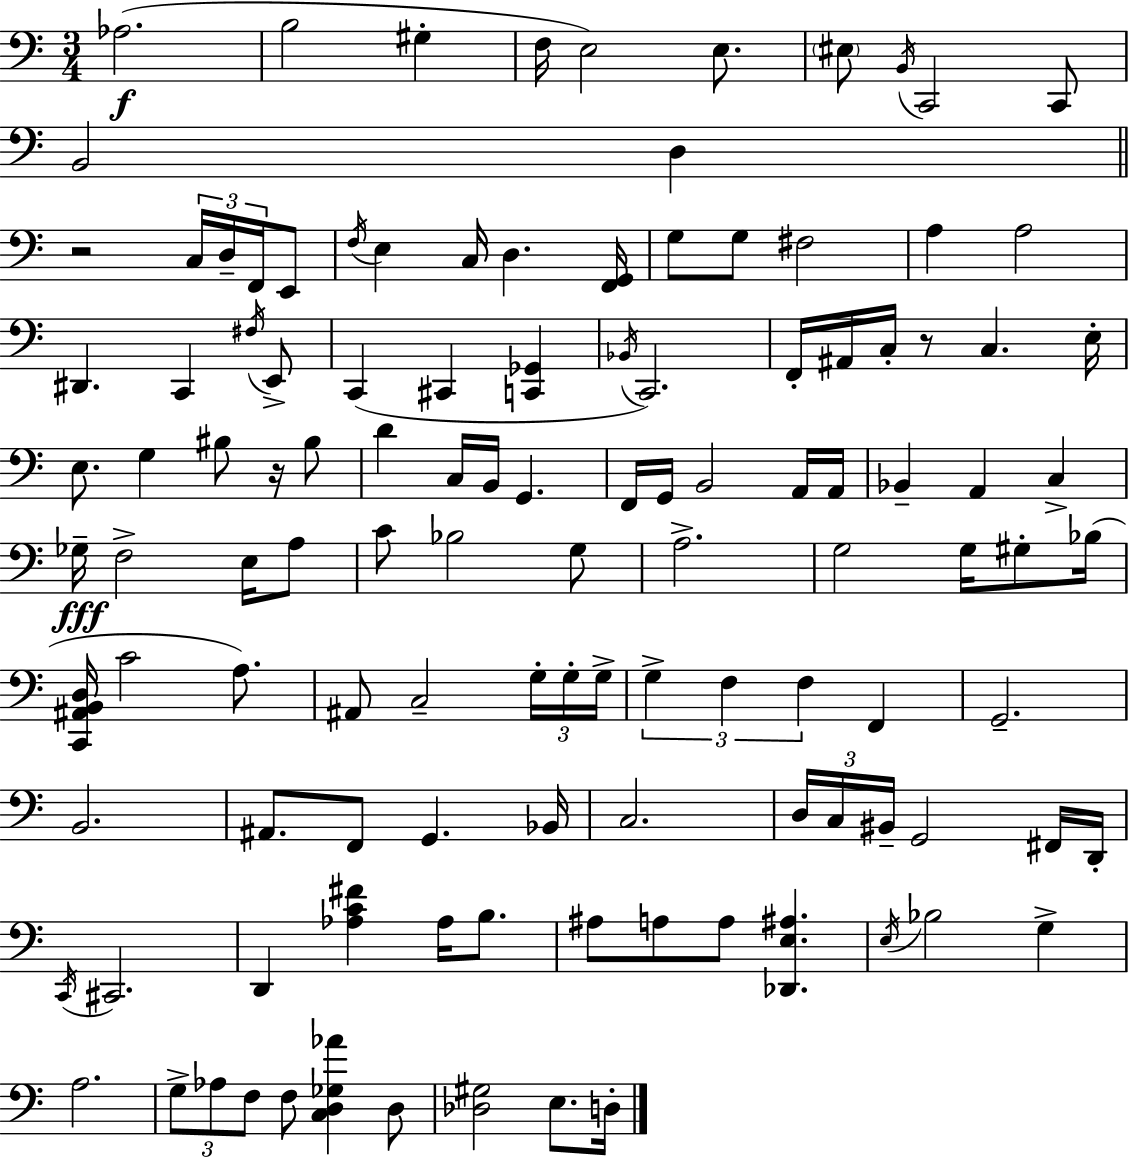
{
  \clef bass
  \numericTimeSignature
  \time 3/4
  \key a \minor
  aes2.(\f | b2 gis4-. | f16 e2) e8. | \parenthesize eis8 \acciaccatura { b,16 } c,2 c,8 | \break b,2 d4 | \bar "||" \break \key c \major r2 \tuplet 3/2 { c16 d16-- f,16 } e,8 | \acciaccatura { f16 } e4 c16 d4. <f, g,>16 | g8 g8 fis2 | a4 a2 | \break dis,4. c,4 \acciaccatura { fis16 } e,8-> | c,4( cis,4 <c, ges,>4 | \acciaccatura { bes,16 }) c,2. | f,16-. ais,16 c16-. r8 c4. e16-. | \break e8. g4 bis8 r16 bis8 | d'4 c16 b,16 g,4. | f,16 g,16 b,2 a,16 a,16 | bes,4-- a,4 c4-> | \break ges16--\fff f2-> e16 a8 | c'8 bes2 g8 | a2.-> | g2 g16 gis8-. bes16( | \break <c, ais, b, d>16 c'2 a8.) | ais,8 c2-- \tuplet 3/2 { g16-. g16-. g16-> } | \tuplet 3/2 { g4-> f4 f4 } f,4 | g,2.-- | \break b,2. | ais,8. f,8 g,4. bes,16 | c2. | \tuplet 3/2 { d16 c16 bis,16-- } g,2 fis,16 d,16-. | \break \acciaccatura { c,16 } cis,2. | d,4 <aes c' fis'>4 aes16 b8. | ais8 a8 a8 <des, e ais>4. | \acciaccatura { e16 } bes2 g4-> | \break a2. | \tuplet 3/2 { g8-> aes8 f8 } f8 <c d ges aes'>4 d8 | <des gis>2 e8. d16-. | \bar "|."
}